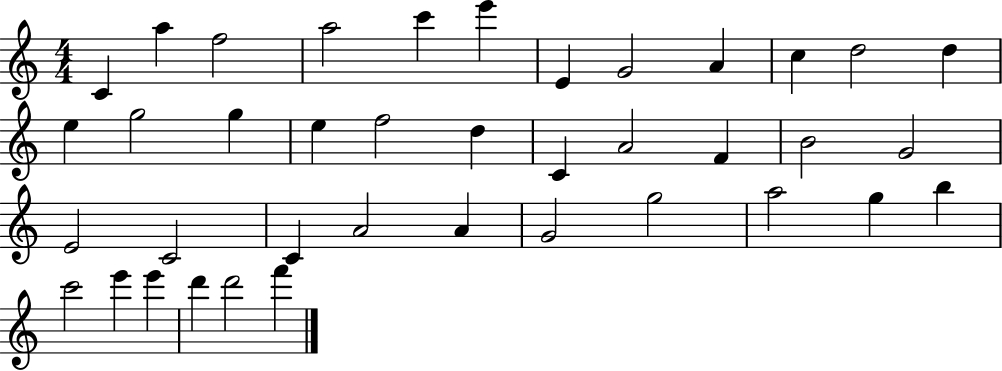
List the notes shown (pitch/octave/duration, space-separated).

C4/q A5/q F5/h A5/h C6/q E6/q E4/q G4/h A4/q C5/q D5/h D5/q E5/q G5/h G5/q E5/q F5/h D5/q C4/q A4/h F4/q B4/h G4/h E4/h C4/h C4/q A4/h A4/q G4/h G5/h A5/h G5/q B5/q C6/h E6/q E6/q D6/q D6/h F6/q